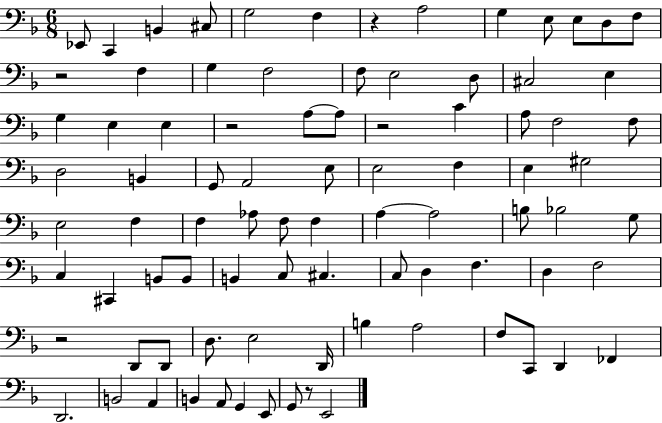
X:1
T:
M:6/8
L:1/8
K:F clef=bass
_E,, C,,2 =B,,2 ^C, | G,4 F,2 | z2 A,4 | G,2 E, E, D, F, |
z4 F,2 | G,2 F,4 | F, E,4 D, | ^C,4 E,2 |
G,2 E,2 E,2 | z4 A,- A, | z4 C2 | A, F,4 F, |
D,4 =B,,2 | G,, A,,4 E, | E,4 F,2 | E,2 ^G,4 |
E,4 F,2 | F,2 _A, F, F,2 | A,2- A,4 | =B, _B,4 G, |
C,2 ^C,,2 =B,, =B,, | =B,,2 C, ^C,3 | C, D,2 F,3 | D,2 F,4 |
z4 D,, D,, | D,3/2 E,4 D,,/2 | =B,2 A,4 | F, C,, D,,2 _F,,2 |
D,,6 | =B,,4 A,,2 | =B,,2 A,, G,,2 E,, | G,, z E,,4 |]